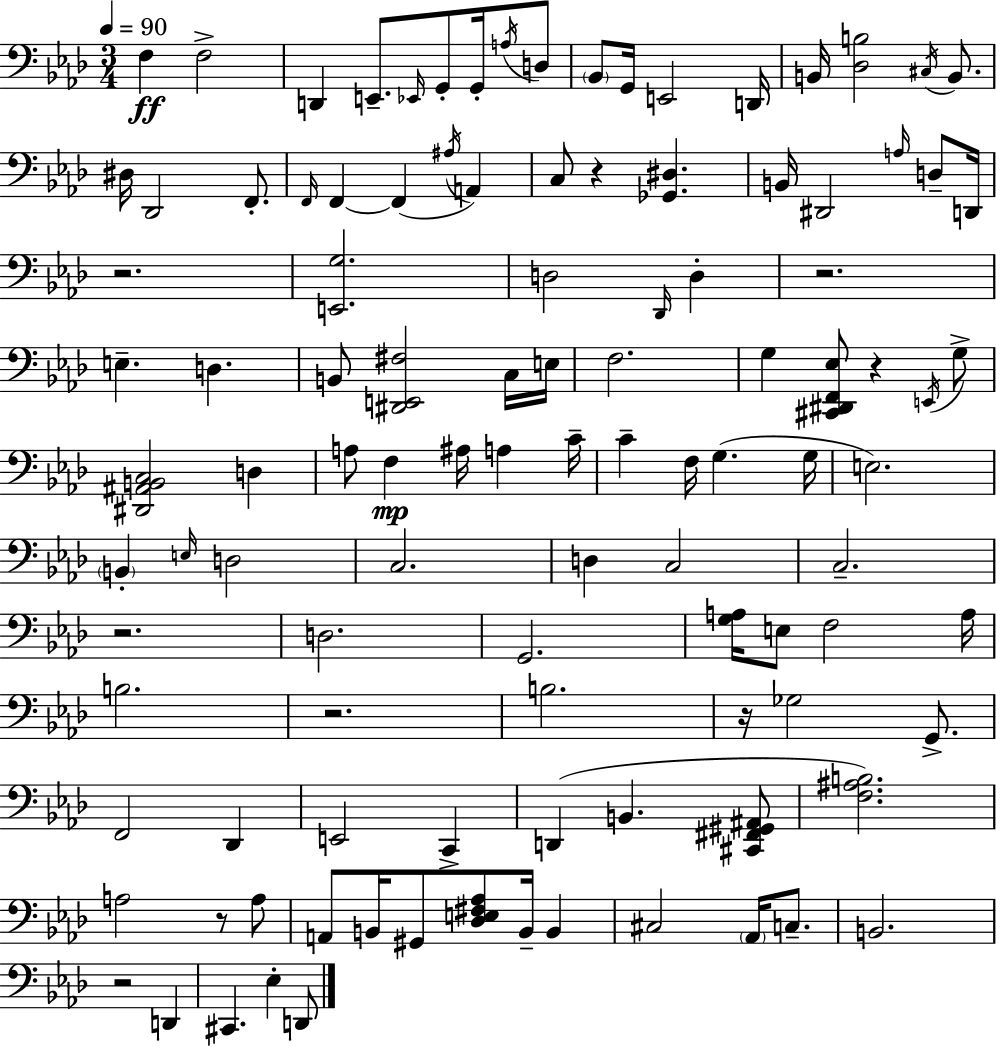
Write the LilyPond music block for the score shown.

{
  \clef bass
  \numericTimeSignature
  \time 3/4
  \key f \minor
  \tempo 4 = 90
  f4\ff f2-> | d,4 e,8.-- \grace { ees,16 } g,8-. g,16-. \acciaccatura { a16 } d8 | \parenthesize bes,8 g,16 e,2 d,16 | b,16 <des b>2 \acciaccatura { cis16 } b,8. | \break dis16 des,2 f,8.-. | \grace { f,16 } f,4~ f,4( \acciaccatura { ais16 } a,4) | c8 r4 <ges, dis>4. | b,16 dis,2 \grace { a16 } d8-- d,16 | \break r2. | <e, g>2. | d2 \grace { des,16 } d4-. | r2. | \break e4.-- d4. | b,8 <dis, e, fis>2 c16 e16 | f2. | g4 <cis, dis, f, ees>8 r4 \acciaccatura { e,16 } g8-> | \break <dis, ais, b, c>2 d4 | a8 f4\mp ais16 a4 c'16-- | c'4-- f16 g4.( g16 | e2.) | \break \parenthesize b,4-. \grace { e16 } d2 | c2. | d4 c2 | c2.-- | \break r2. | d2. | g,2. | <g a>16 e8 f2 a16 | \break b2. | r2. | b2. | r16 ges2 g,8.-> | \break f,2 des,4 | e,2 c,4-> | d,4( b,4. <cis, fis, gis, ais,>8 | <f ais b>2.) | \break a2 r8 a8 | a,8 b,16 gis,8 <des e fis aes>8 b,16-- b,4 | cis2 \parenthesize aes,16 c8.-- | b,2. | \break r2 d,4 | cis,4. ees4-. d,8 | \bar "|."
}